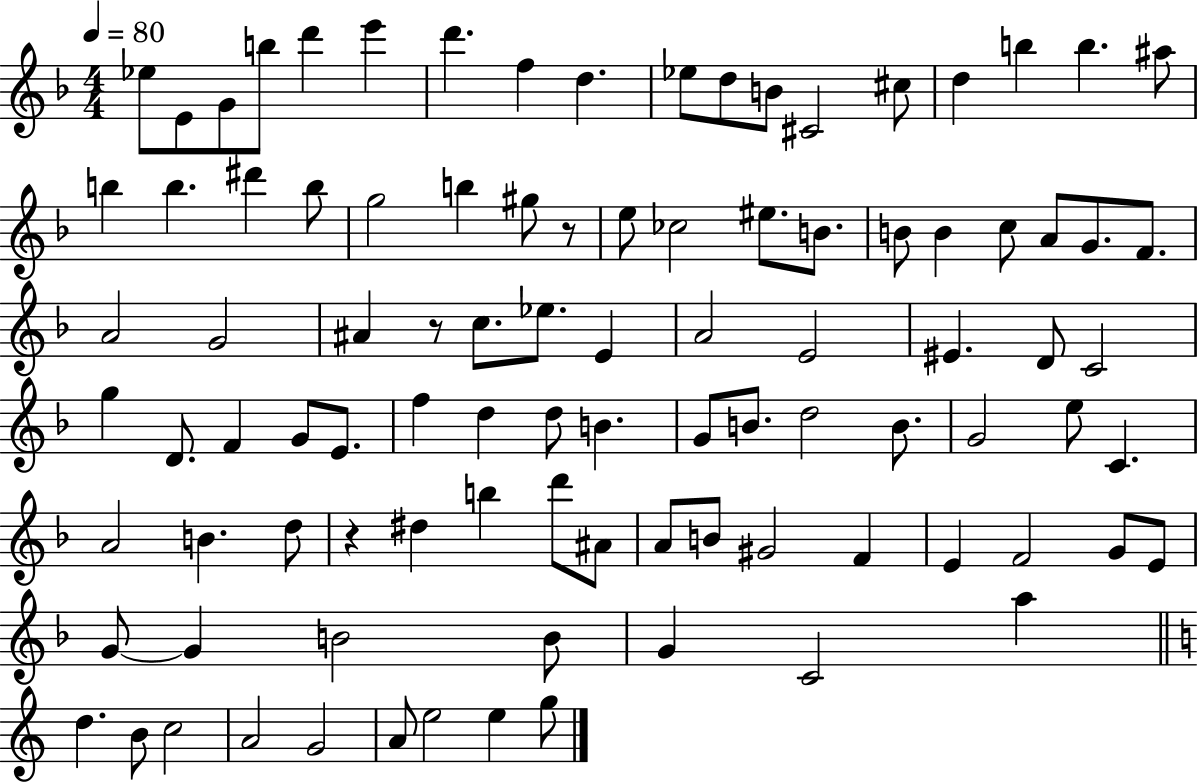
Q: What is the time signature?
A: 4/4